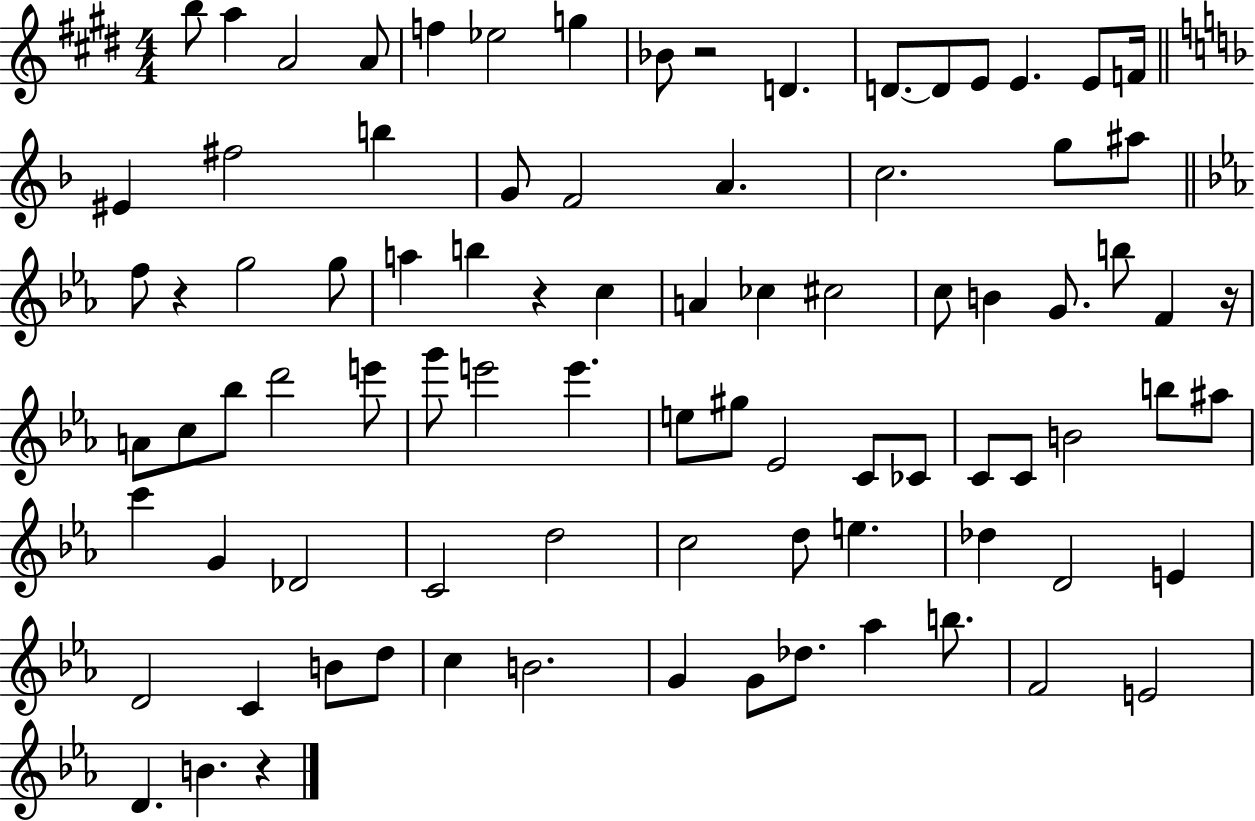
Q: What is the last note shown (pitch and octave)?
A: B4